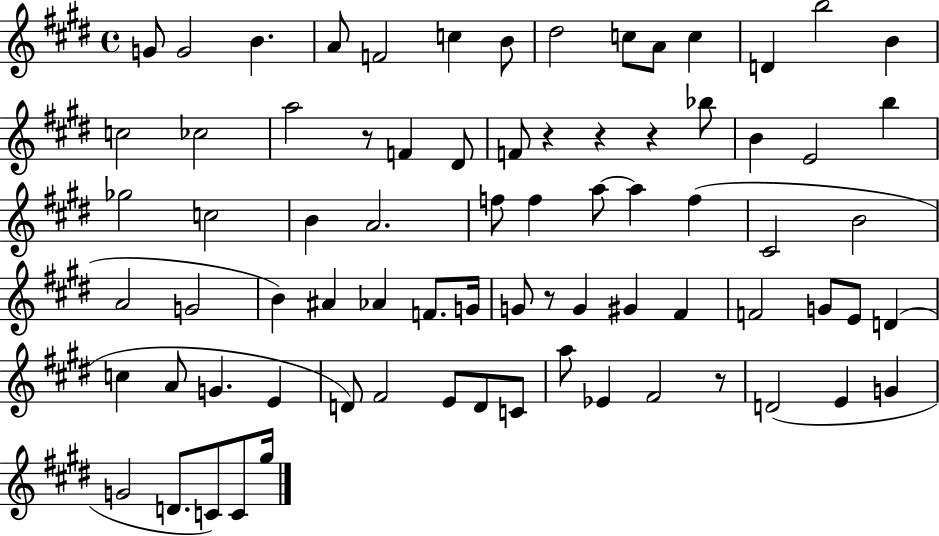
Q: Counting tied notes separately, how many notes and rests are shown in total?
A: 76